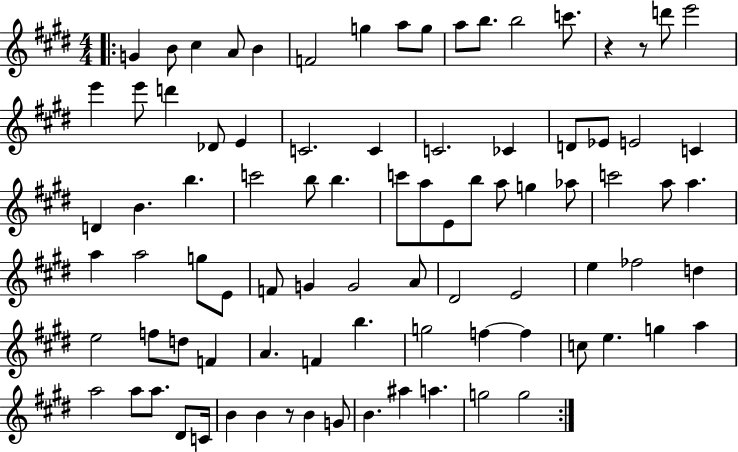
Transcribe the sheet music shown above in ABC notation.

X:1
T:
M:4/4
L:1/8
K:E
|: =G2 B c2 A B2 | =F4 =g2 a =g | a b3/2 b4 =c'3/2 | z2 z =d' e'4 |
e'2 e' =d'2 _D E2 | =C6 =C2 | =C6 _C2 | =D _E =E4 =C2 |
=D2 B3 b3 | =c'4 b b3 | =c' a E b a =g2 _a | =c'4 a a3 |
a2 a4 =g E | =F =G2 =G4 A | D4 E4 | e2 _f4 =d2 |
e4 =f =d =F2 | A3 =F2 b3 | =g4 =f2- =f2 | =c e3 =g2 a2 |
a4 a a3/2 D =C/2 | B2 B2 z B2 =G | B3 ^a2 =a3 | =g4 =g4 :|